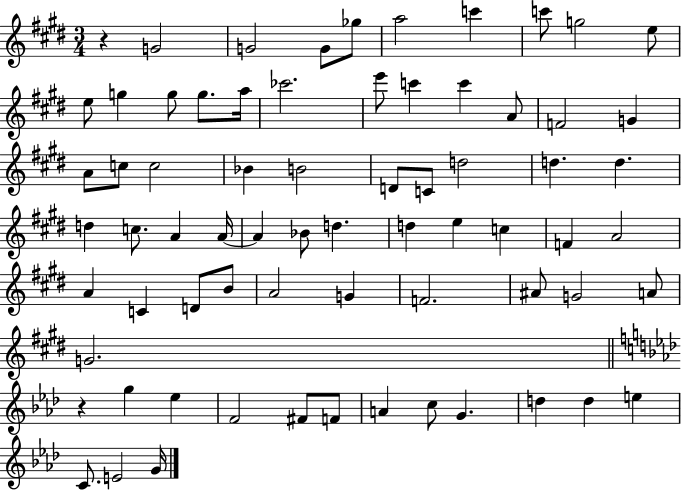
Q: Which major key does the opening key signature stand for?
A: E major